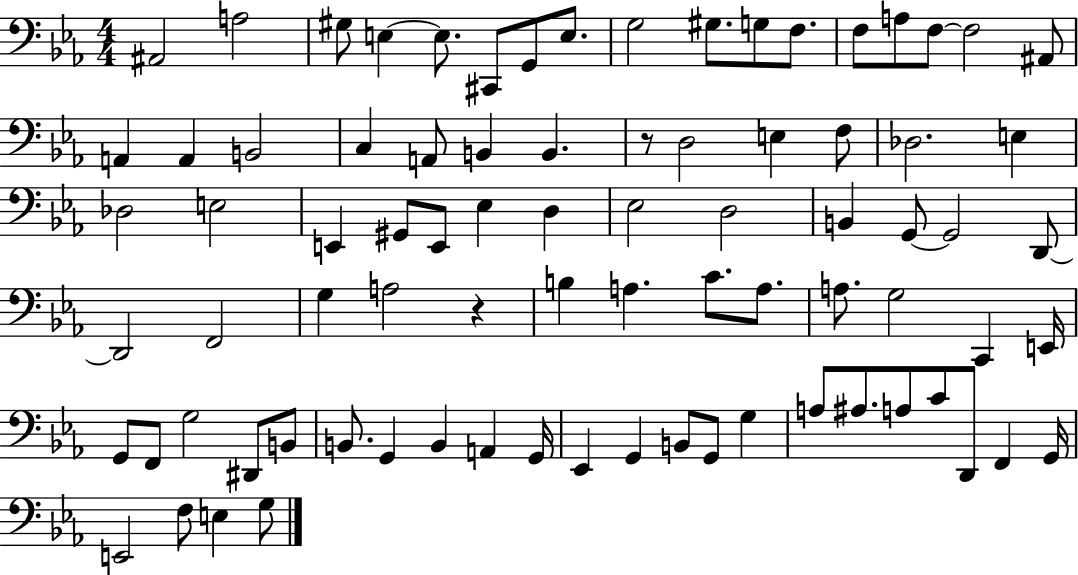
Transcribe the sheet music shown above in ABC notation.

X:1
T:
M:4/4
L:1/8
K:Eb clef=bass
^A,,4 =A,4 | ^G, =E,2- =E,3/2 ^C,, =G,, =E,3/2 | G,4 ^G,3/2 =G, F,3/2 | F, =A, F,- F,4 ^A,, |
=A,,2 =A,,2 =B,,4 | C,2 =A,, =B,,2 =B,,3 | z D,4 =E,2 F, | _D,6 =E,2 |
_D,4 =E,4 | =E,,2 ^G,, =E,, _E,2 D,2 | E,4 D,4 | =B,,2 G,,- G,,4 D,,- |
D,,4 F,,4 | G,2 =A,4 z2 | =B,2 =A,3 C3/2 =A,3/2 | =A,3/2 G,4 C,,2 =E,,/2 |
G,, F,, G,4 ^D,, =B,, | =B,,3/2 G,,2 =B,,2 =A,,2 G,,/2 | E,,2 G,,2 =B,, G,, G,2 | =A, ^A,3/2 =A, C D,, F,,2 G,,/2 |
=E,,4 F, =E,2 G, |]